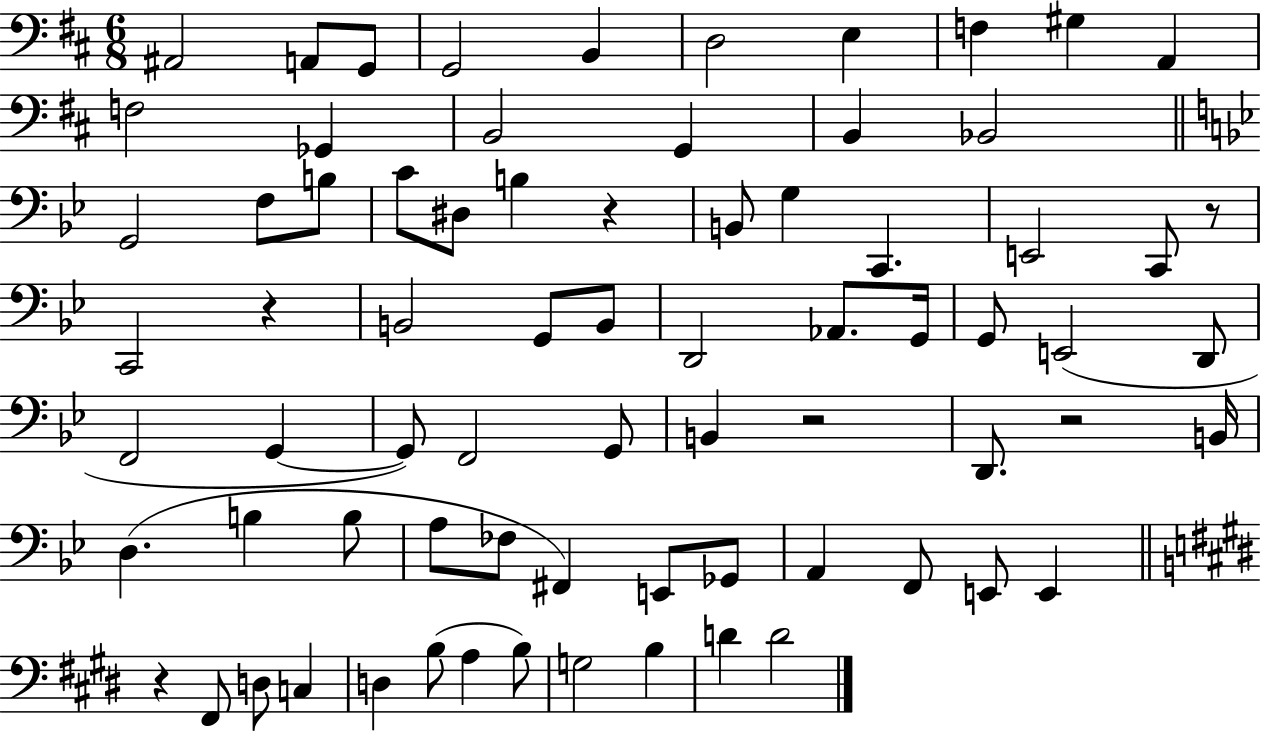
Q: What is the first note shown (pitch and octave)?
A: A#2